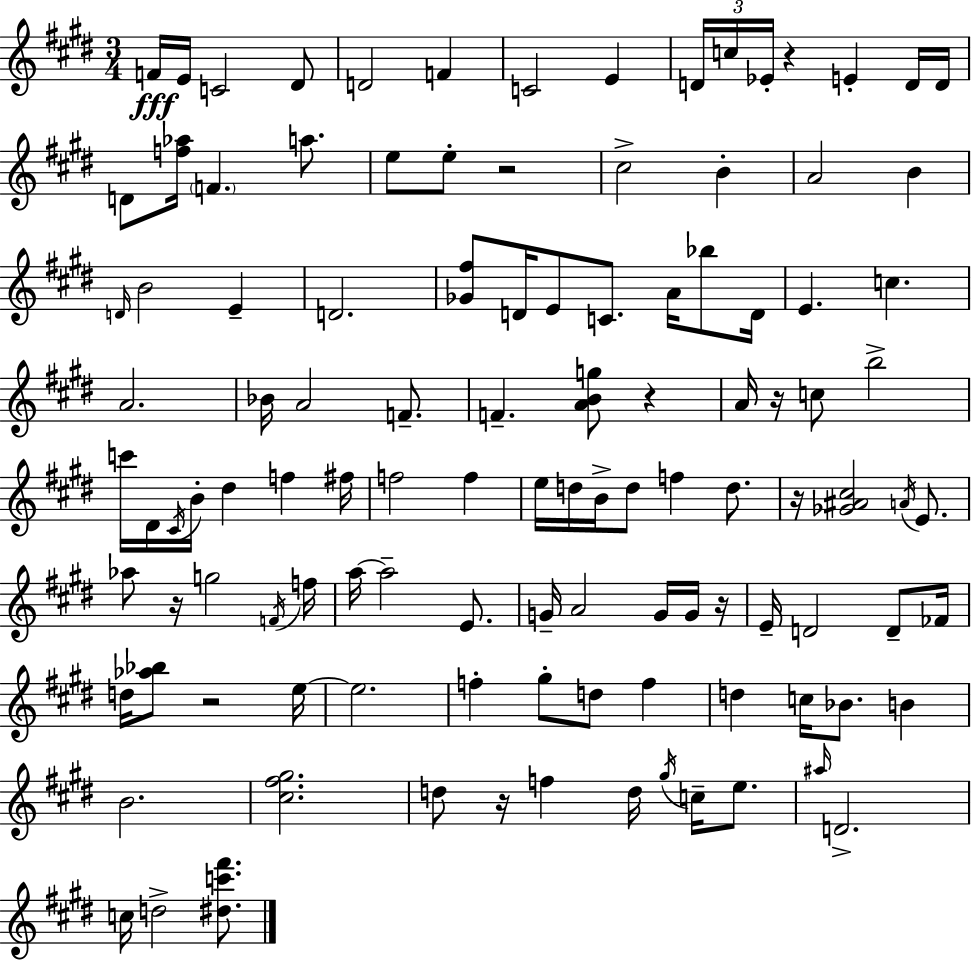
{
  \clef treble
  \numericTimeSignature
  \time 3/4
  \key e \major
  f'16\fff e'16 c'2 dis'8 | d'2 f'4 | c'2 e'4 | \tuplet 3/2 { d'16 c''16 ees'16-. } r4 e'4-. d'16 d'16 | \break d'8 <f'' aes''>16 \parenthesize f'4. a''8. | e''8 e''8-. r2 | cis''2-> b'4-. | a'2 b'4 | \break \grace { d'16 } b'2 e'4-- | d'2. | <ges' fis''>8 d'16 e'8 c'8. a'16 bes''8 d'16 | e'4. c''4. | \break a'2. | bes'16 a'2 f'8.-- | f'4.-- <a' b' g''>8 r4 | a'16 r16 c''8 b''2-> | \break c'''16 dis'16 \acciaccatura { cis'16 } b'16-. dis''4 f''4 fis''16 | f''2 f''4 | e''16 d''16 b'16-> d''8 f''4 d''8. | r16 <ges' ais' cis''>2 \acciaccatura { a'16 } e'8. | \break aes''8 r16 g''2 \acciaccatura { f'16 } f''16 | a''16~ a''2-- e'8. | g'16-- a'2 g'16 g'16 r16 | e'16-- d'2 d'8-- fes'16 | \break d''16 <aes'' bes''>8 r2 e''16~ | e''2. | f''4-. gis''8-. d''8 f''4 | d''4 c''16 bes'8. b'4 | \break b'2. | <cis'' fis'' gis''>2. | d''8 r16 f''4 d''16 \acciaccatura { gis''16 } c''16-- e''8. | \grace { ais''16 } d'2.-> | \break c''16 d''2-> <dis'' c''' fis'''>8. | \bar "|."
}